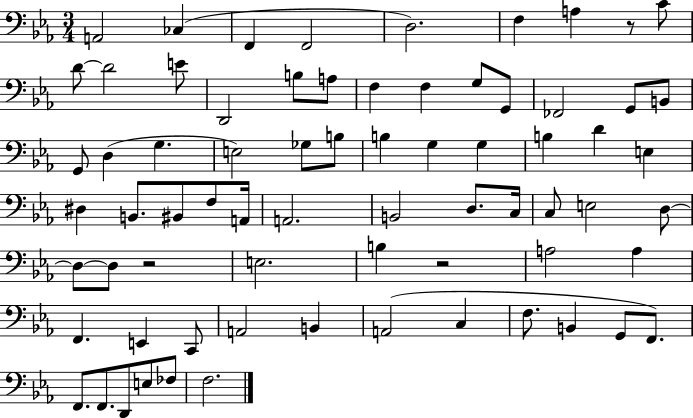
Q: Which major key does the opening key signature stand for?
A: Eb major